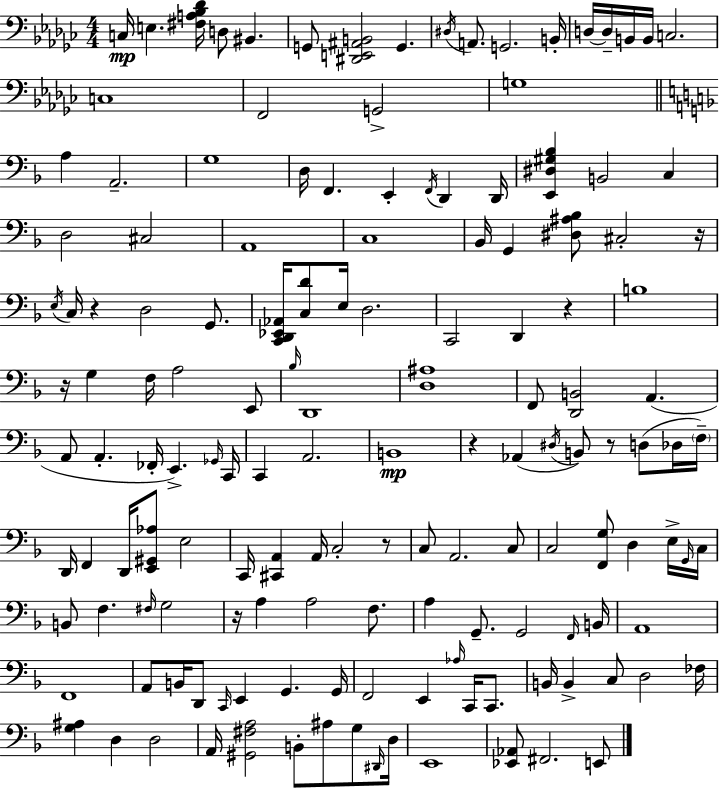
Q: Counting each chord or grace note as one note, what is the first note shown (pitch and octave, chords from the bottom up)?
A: C3